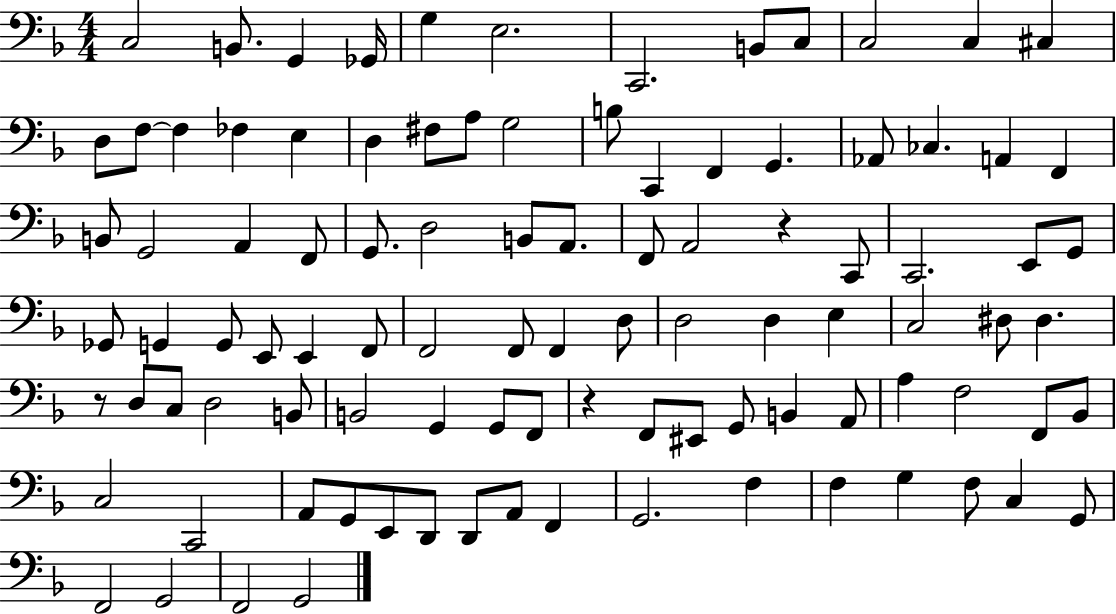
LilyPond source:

{
  \clef bass
  \numericTimeSignature
  \time 4/4
  \key f \major
  c2 b,8. g,4 ges,16 | g4 e2. | c,2. b,8 c8 | c2 c4 cis4 | \break d8 f8~ f4 fes4 e4 | d4 fis8 a8 g2 | b8 c,4 f,4 g,4. | aes,8 ces4. a,4 f,4 | \break b,8 g,2 a,4 f,8 | g,8. d2 b,8 a,8. | f,8 a,2 r4 c,8 | c,2. e,8 g,8 | \break ges,8 g,4 g,8 e,8 e,4 f,8 | f,2 f,8 f,4 d8 | d2 d4 e4 | c2 dis8 dis4. | \break r8 d8 c8 d2 b,8 | b,2 g,4 g,8 f,8 | r4 f,8 eis,8 g,8 b,4 a,8 | a4 f2 f,8 bes,8 | \break c2 c,2 | a,8 g,8 e,8 d,8 d,8 a,8 f,4 | g,2. f4 | f4 g4 f8 c4 g,8 | \break f,2 g,2 | f,2 g,2 | \bar "|."
}